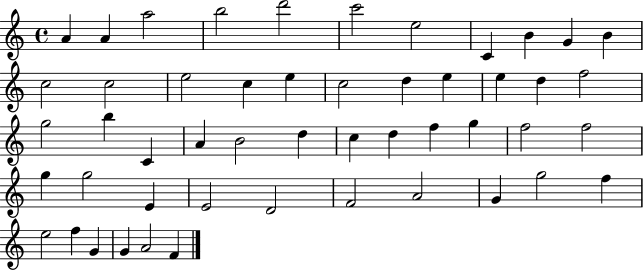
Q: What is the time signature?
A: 4/4